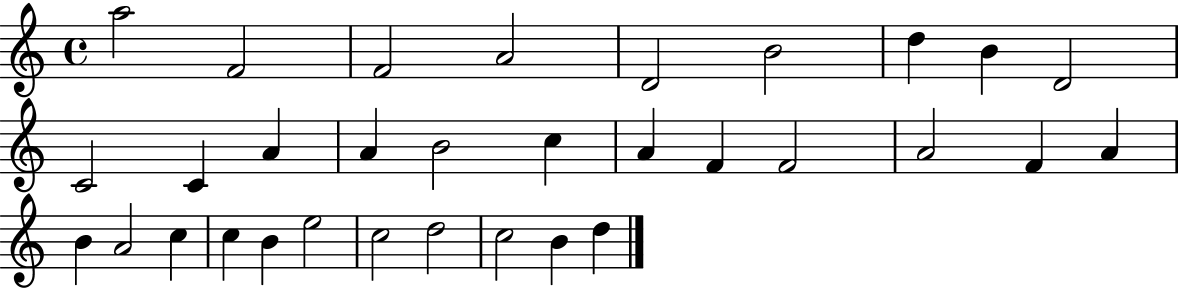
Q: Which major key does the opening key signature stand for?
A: C major